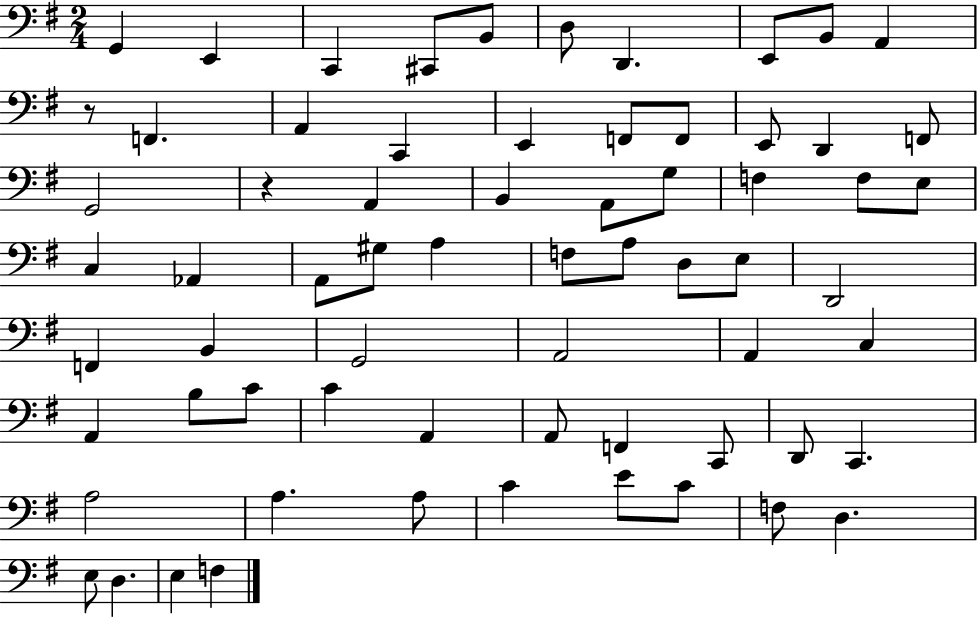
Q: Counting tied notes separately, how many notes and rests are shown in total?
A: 67